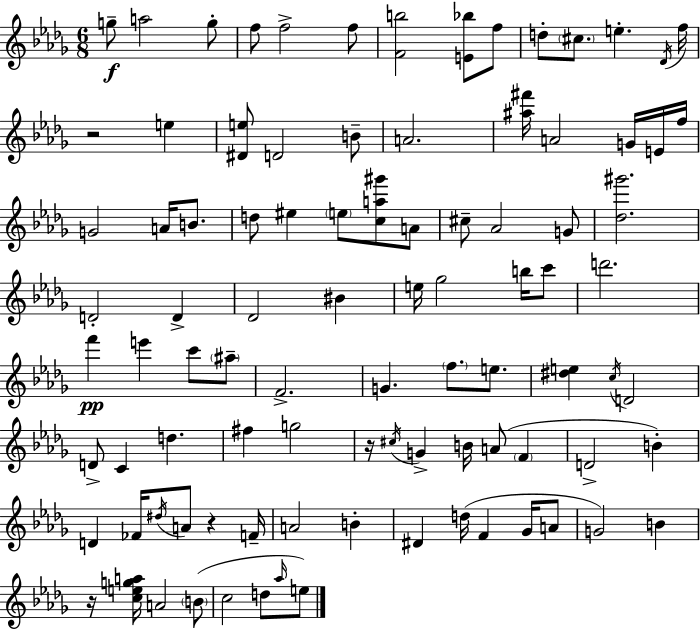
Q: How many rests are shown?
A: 4